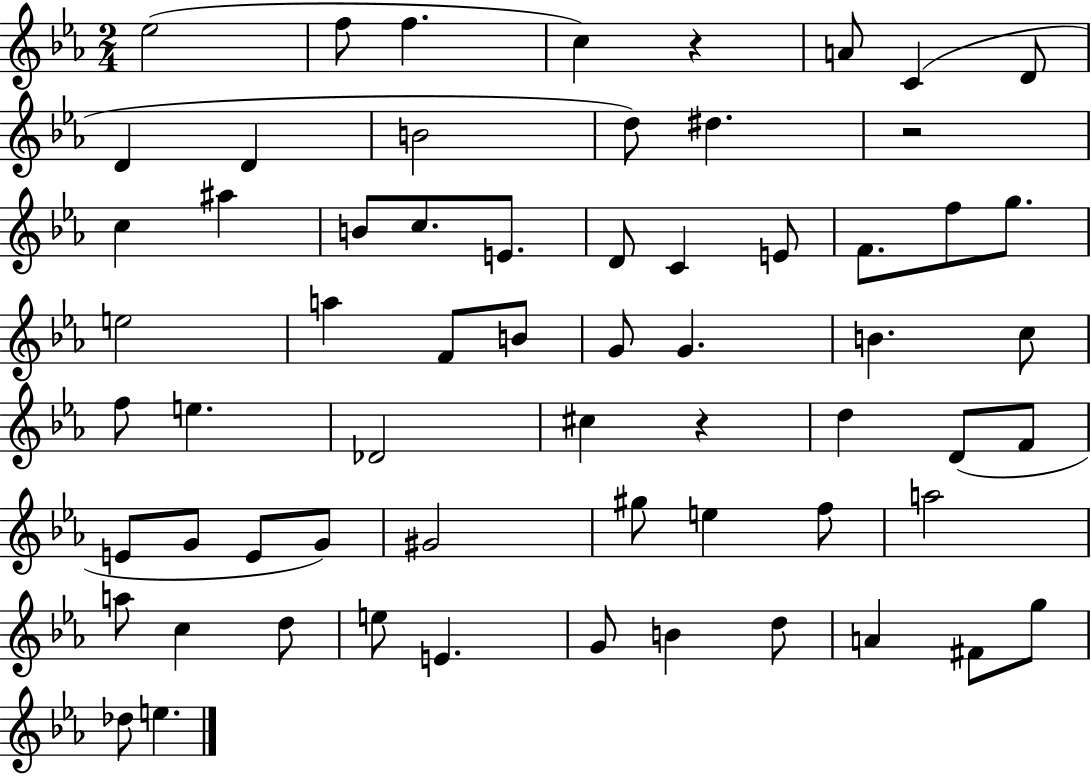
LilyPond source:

{
  \clef treble
  \numericTimeSignature
  \time 2/4
  \key ees \major
  ees''2( | f''8 f''4. | c''4) r4 | a'8 c'4( d'8 | \break d'4 d'4 | b'2 | d''8) dis''4. | r2 | \break c''4 ais''4 | b'8 c''8. e'8. | d'8 c'4 e'8 | f'8. f''8 g''8. | \break e''2 | a''4 f'8 b'8 | g'8 g'4. | b'4. c''8 | \break f''8 e''4. | des'2 | cis''4 r4 | d''4 d'8( f'8 | \break e'8 g'8 e'8 g'8) | gis'2 | gis''8 e''4 f''8 | a''2 | \break a''8 c''4 d''8 | e''8 e'4. | g'8 b'4 d''8 | a'4 fis'8 g''8 | \break des''8 e''4. | \bar "|."
}